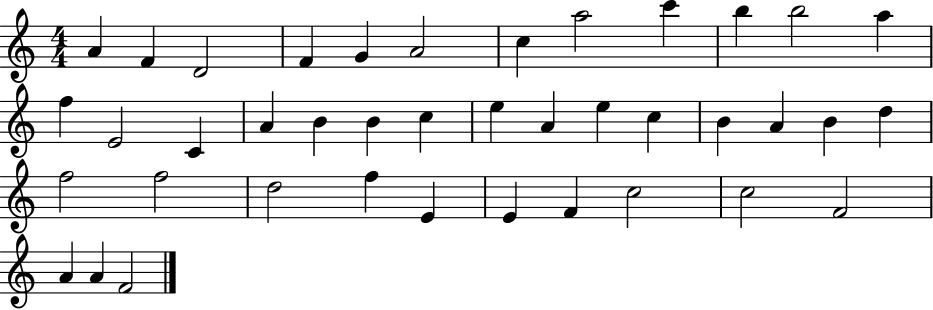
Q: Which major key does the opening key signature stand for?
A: C major